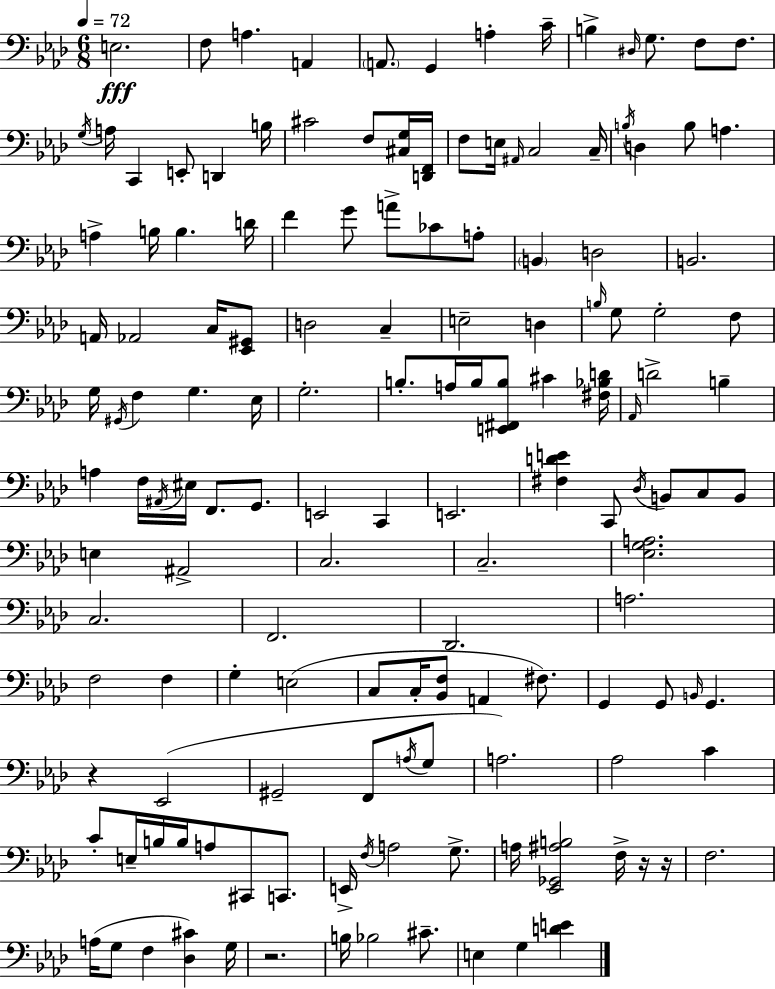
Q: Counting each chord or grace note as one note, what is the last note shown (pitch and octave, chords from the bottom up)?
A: [D4,E4]